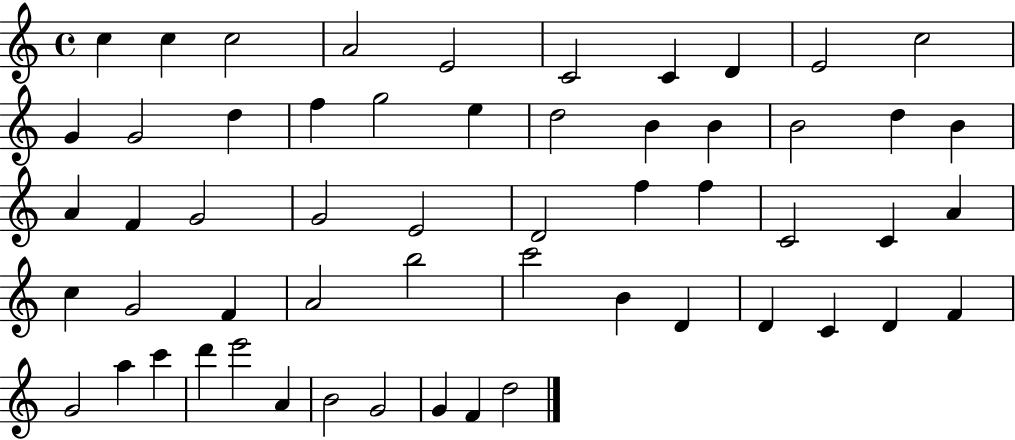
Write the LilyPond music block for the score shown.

{
  \clef treble
  \time 4/4
  \defaultTimeSignature
  \key c \major
  c''4 c''4 c''2 | a'2 e'2 | c'2 c'4 d'4 | e'2 c''2 | \break g'4 g'2 d''4 | f''4 g''2 e''4 | d''2 b'4 b'4 | b'2 d''4 b'4 | \break a'4 f'4 g'2 | g'2 e'2 | d'2 f''4 f''4 | c'2 c'4 a'4 | \break c''4 g'2 f'4 | a'2 b''2 | c'''2 b'4 d'4 | d'4 c'4 d'4 f'4 | \break g'2 a''4 c'''4 | d'''4 e'''2 a'4 | b'2 g'2 | g'4 f'4 d''2 | \break \bar "|."
}